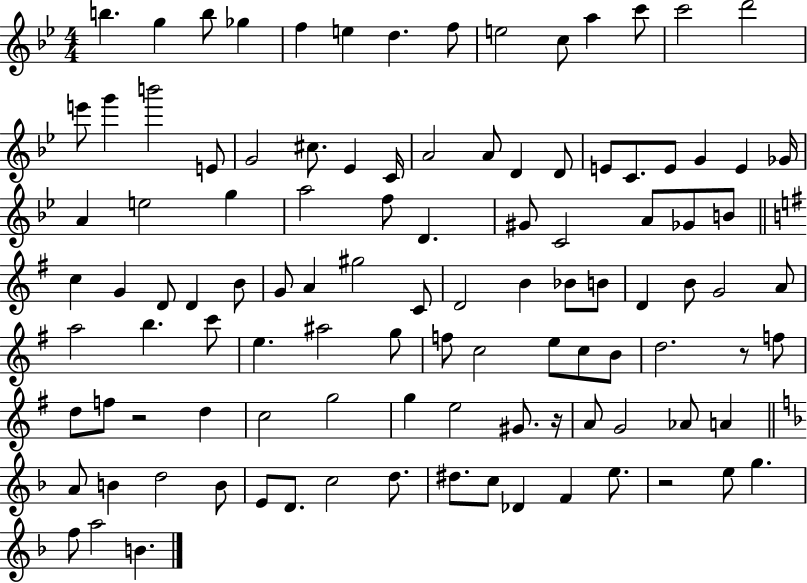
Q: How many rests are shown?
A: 4